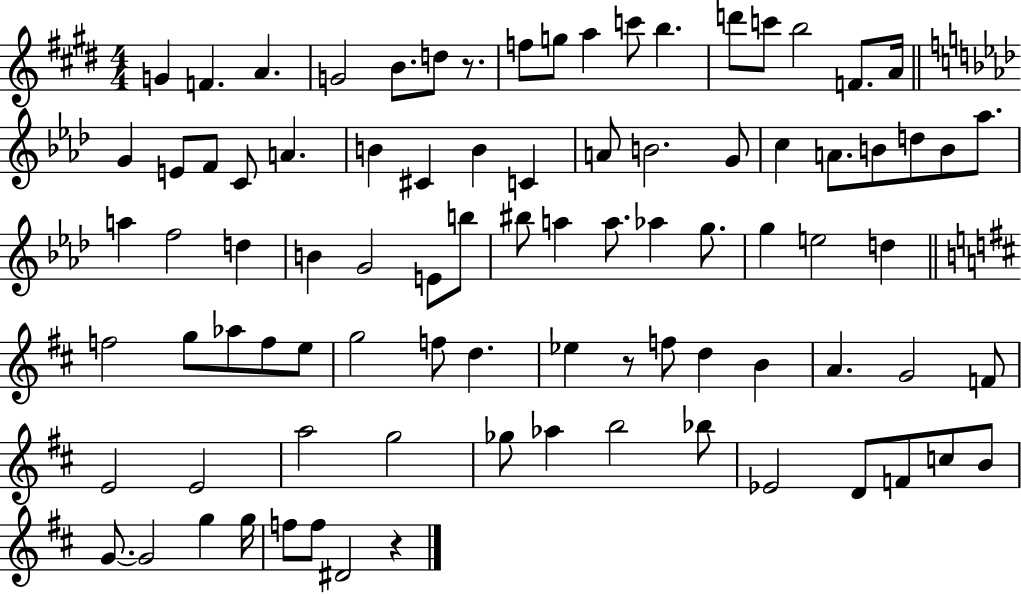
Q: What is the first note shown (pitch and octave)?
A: G4